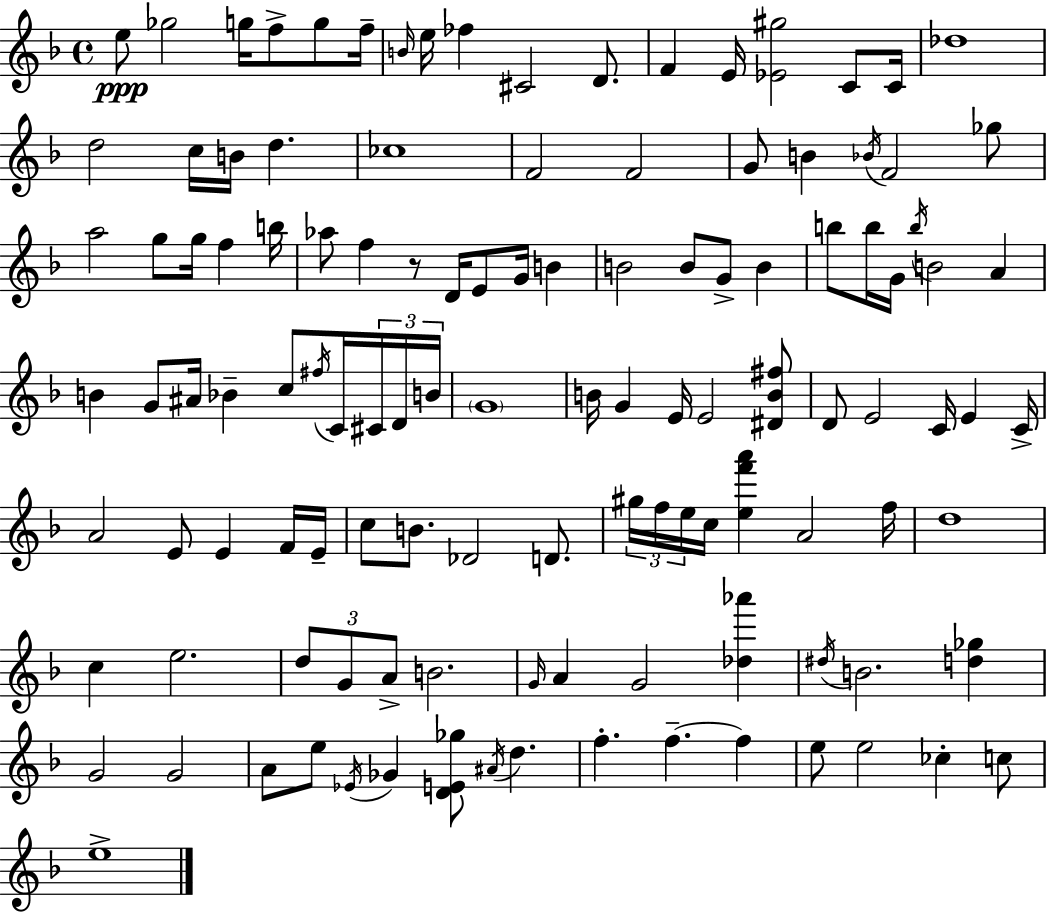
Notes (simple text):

E5/e Gb5/h G5/s F5/e G5/e F5/s {B4/s} E5/s Fb5/q C#4/h D4/e. F4/q E4/s [Eb4,G#5]/h C4/e C4/s Db5/w D5/h C5/s B4/s D5/q. Cb5/w F4/h F4/h G4/e B4/q {Bb4/s} F4/h Gb5/e A5/h G5/e G5/s F5/q B5/s Ab5/e F5/q R/e D4/s E4/e G4/s B4/q B4/h B4/e G4/e B4/q B5/e B5/s G4/s {B5/s} B4/h A4/q B4/q G4/e A#4/s Bb4/q C5/e {F#5/s} C4/s 3(C#4/s D4/s B4/s) G4/w B4/s G4/q E4/s E4/h [D#4,B4,F#5]/e D4/e E4/h C4/s E4/q C4/s A4/h E4/e E4/q F4/s E4/s C5/e B4/e. Db4/h D4/e. 3(G#5/s F5/s E5/s) C5/s [E5,F6,A6]/q A4/h F5/s D5/w C5/q E5/h. 3(D5/e G4/e A4/e) B4/h. {G4/s} A4/q G4/h [Db5,Ab6]/q {D#5/s} B4/h. [D5,Gb5]/q G4/h G4/h A4/e E5/e {Eb4/s} Gb4/q [D4,E4,Gb5]/e {A#4/s} D5/q. F5/q. F5/q. F5/q E5/e E5/h Cb5/q C5/e E5/w